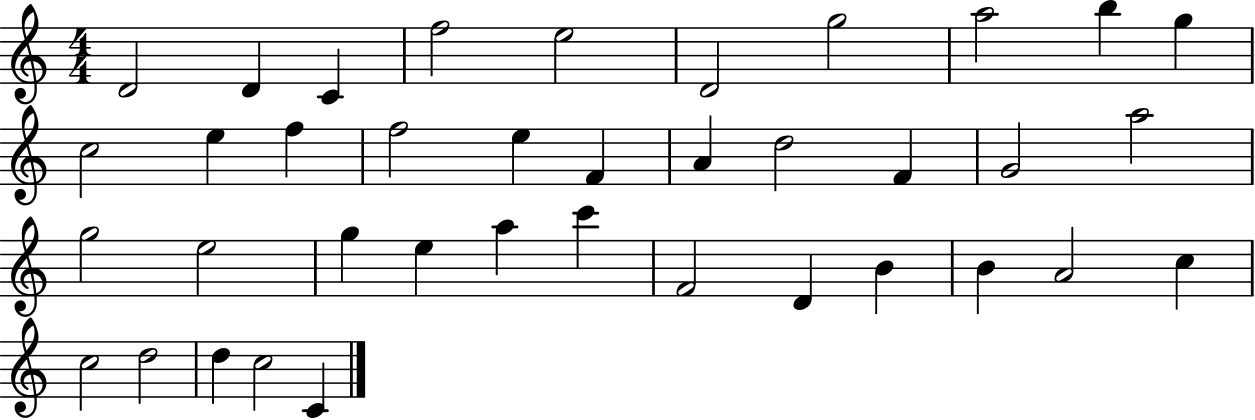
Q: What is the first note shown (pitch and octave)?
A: D4